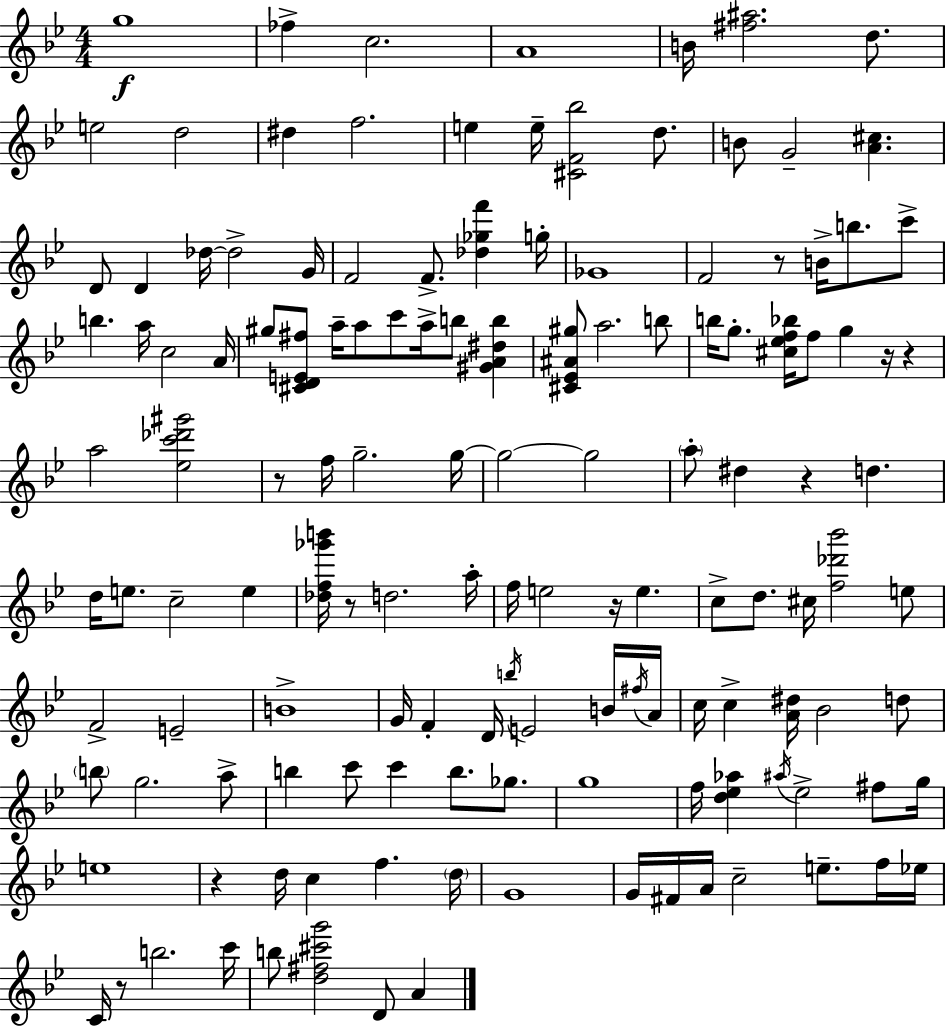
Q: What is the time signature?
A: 4/4